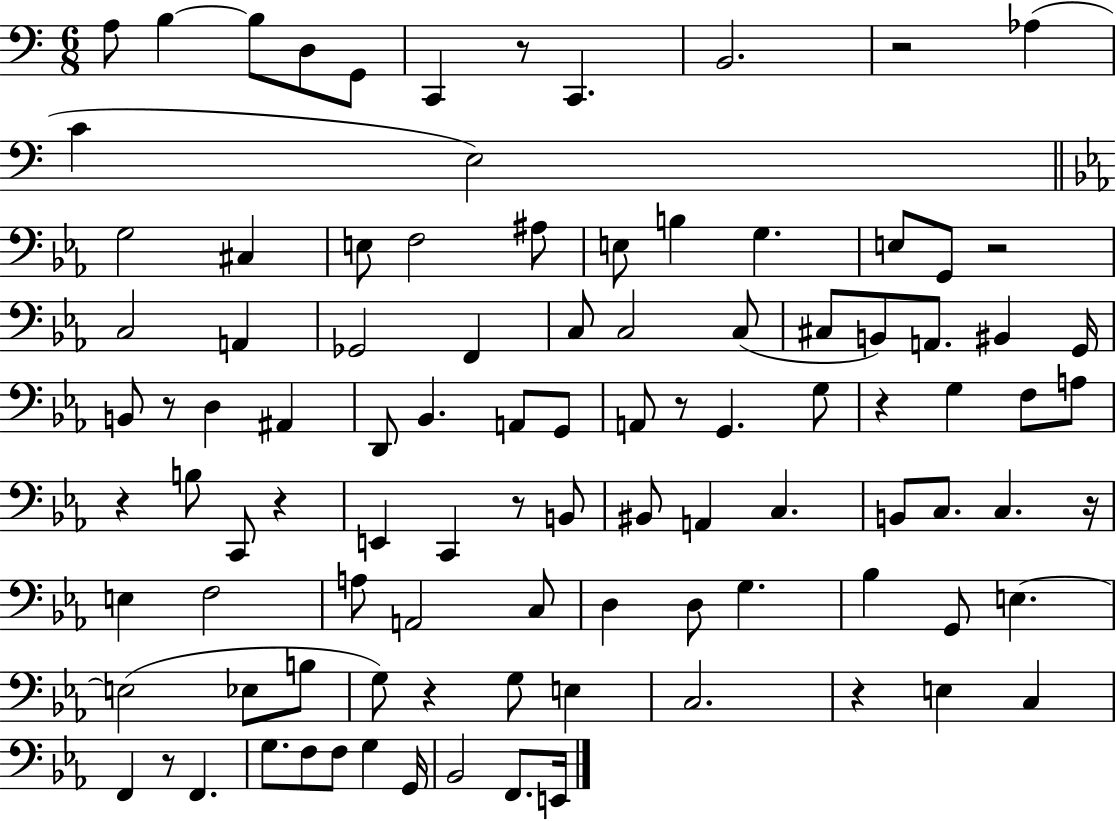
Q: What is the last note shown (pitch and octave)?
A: E2